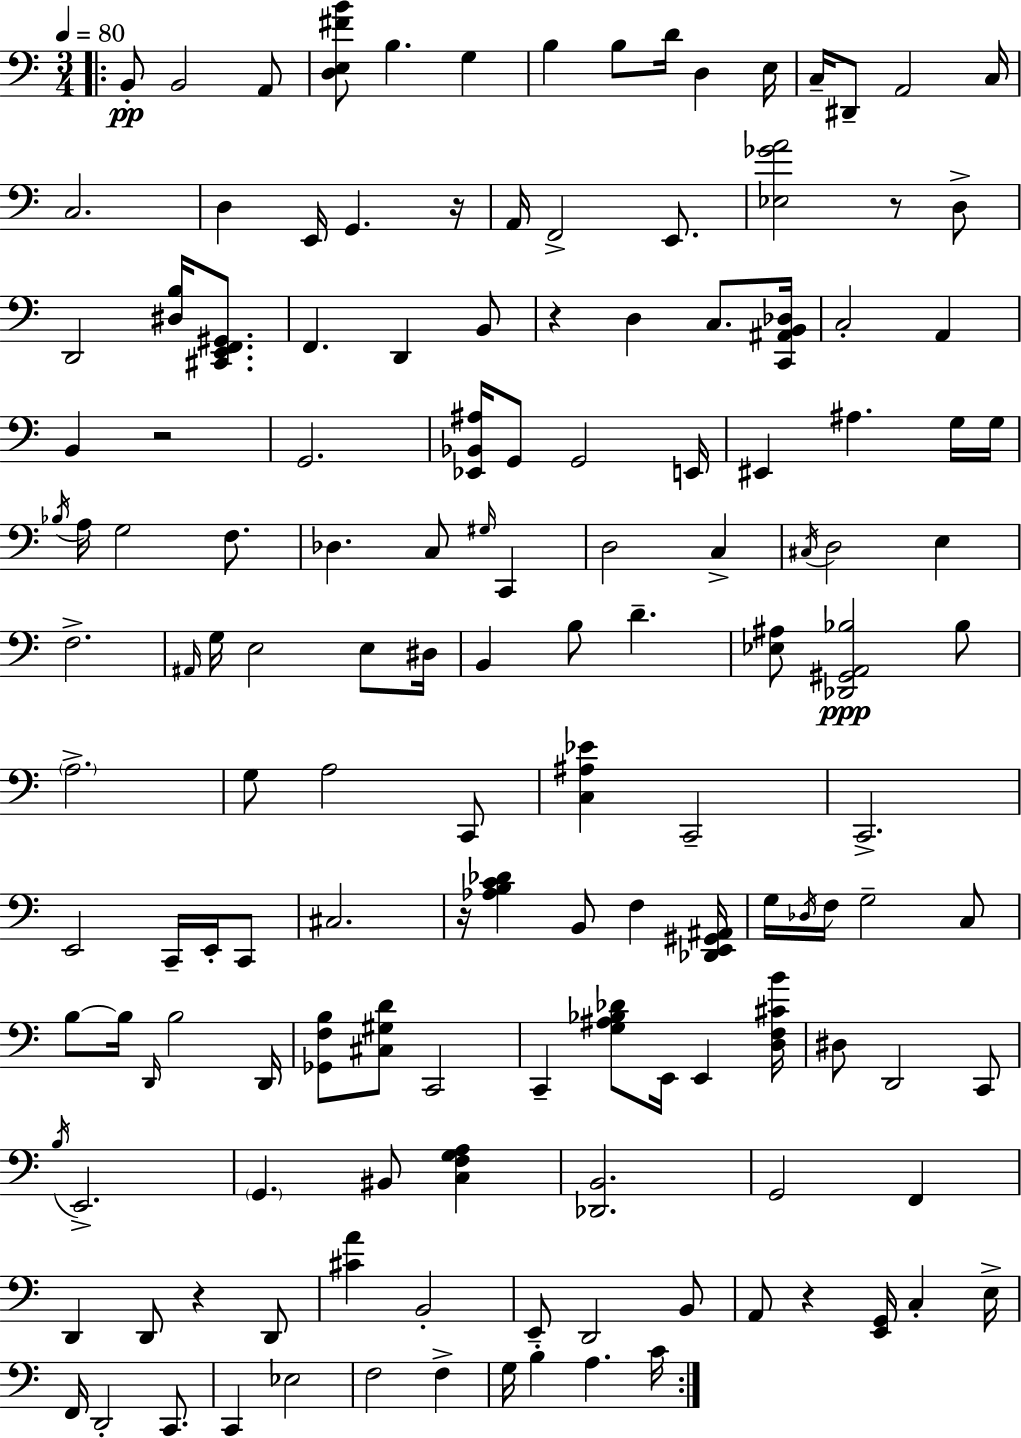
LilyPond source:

{
  \clef bass
  \numericTimeSignature
  \time 3/4
  \key c \major
  \tempo 4 = 80
  \repeat volta 2 { \bar ".|:" b,8-.\pp b,2 a,8 | <d e fis' b'>8 b4. g4 | b4 b8 d'16 d4 e16 | c16-- dis,8-- a,2 c16 | \break c2. | d4 e,16 g,4. r16 | a,16 f,2-> e,8. | <ees ges' a'>2 r8 d8-> | \break d,2 <dis b>16 <cis, e, f, gis,>8. | f,4. d,4 b,8 | r4 d4 c8. <c, ais, b, des>16 | c2-. a,4 | \break b,4 r2 | g,2. | <ees, bes, ais>16 g,8 g,2 e,16 | eis,4 ais4. g16 g16 | \break \acciaccatura { bes16 } a16 g2 f8. | des4. c8 \grace { gis16 } c,4 | d2 c4-> | \acciaccatura { cis16 } d2 e4 | \break f2.-> | \grace { ais,16 } g16 e2 e8 dis16 | b,4 b8 d'4.-- | <ees ais>8 <des, gis, a, bes>2\ppp bes8 | \break \parenthesize a2.-> | g8 a2 c,8 | <c ais ees'>4 c,2-- | c,2.-> | \break e,2 c,16-- e,16-. c,8 | cis2. | r16 <aes b c' des'>4 b,8 f4 <des, e, gis, ais,>16 | g16 \acciaccatura { des16 } f16 g2-- c8 | \break b8~ b16 \grace { d,16 } b2 d,16 | <ges, f b>8 <cis gis d'>8 c,2 | c,4-- <g ais bes des'>8 e,16 e,4 <d f cis' b'>16 | dis8 d,2 c,8 | \break \acciaccatura { b16 } e,2.-> | \parenthesize g,4. bis,8 <c f g a>4 | <des, b,>2. | g,2 f,4 | \break d,4 d,8 r4 d,8 | <cis' a'>4 b,2-. | e,8-- d,2 b,8 | a,8 r4 <e, g,>16 c4-. e16-> | \break f,16 d,2-. c,8. | c,4 ees2 | f2 f4-> | g16 b4-. a4. c'16 | \break }
}